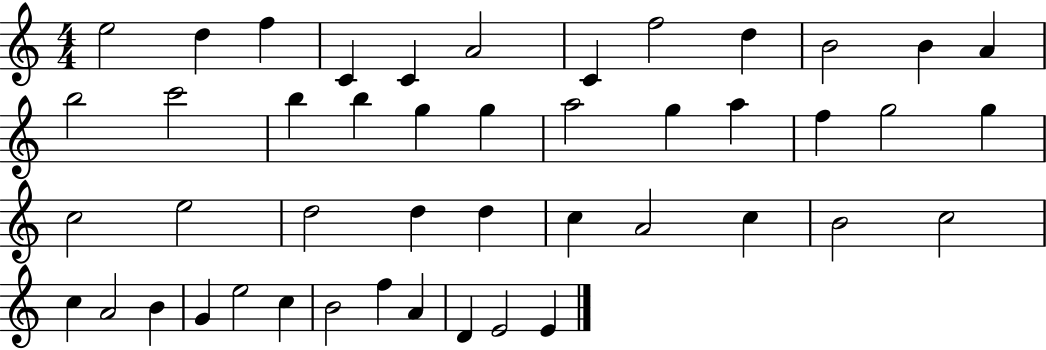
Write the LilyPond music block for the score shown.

{
  \clef treble
  \numericTimeSignature
  \time 4/4
  \key c \major
  e''2 d''4 f''4 | c'4 c'4 a'2 | c'4 f''2 d''4 | b'2 b'4 a'4 | \break b''2 c'''2 | b''4 b''4 g''4 g''4 | a''2 g''4 a''4 | f''4 g''2 g''4 | \break c''2 e''2 | d''2 d''4 d''4 | c''4 a'2 c''4 | b'2 c''2 | \break c''4 a'2 b'4 | g'4 e''2 c''4 | b'2 f''4 a'4 | d'4 e'2 e'4 | \break \bar "|."
}